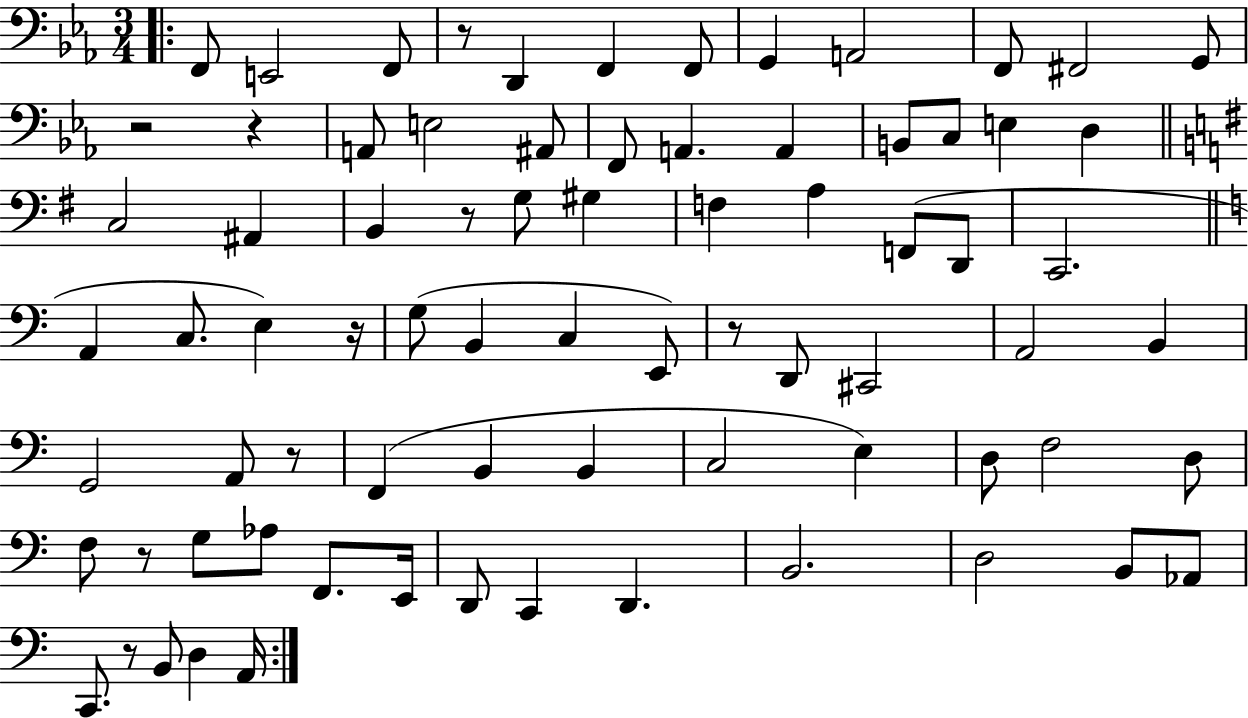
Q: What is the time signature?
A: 3/4